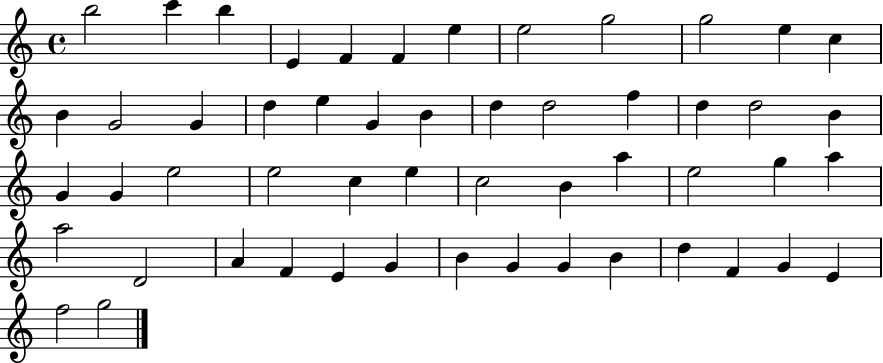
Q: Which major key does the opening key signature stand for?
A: C major